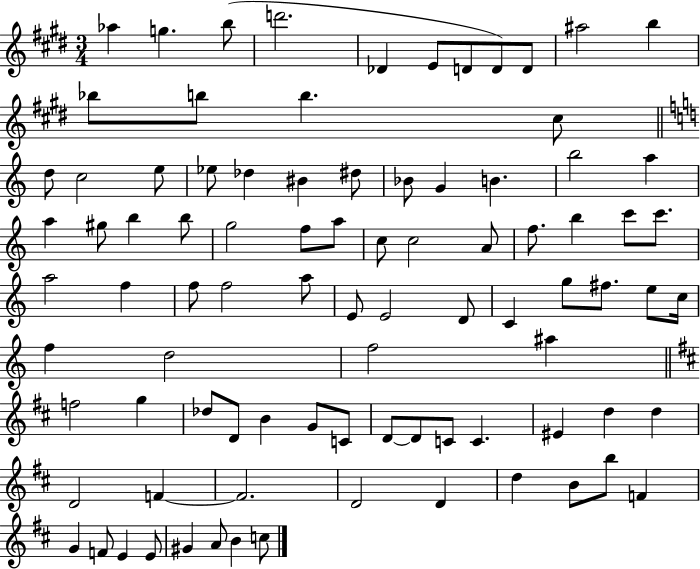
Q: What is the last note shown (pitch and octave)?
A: C5